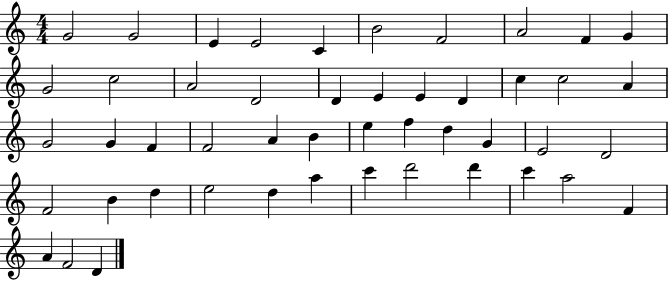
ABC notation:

X:1
T:
M:4/4
L:1/8
K:C
G4 G4 | E2 E4 C2 | B4 F4 | A4 F2 G2 |
G4 c4 | A4 D4 | D2 E2 E2 D2 | c2 c4 A2 |
G4 G2 F2 | F4 A2 B2 | e2 f2 d2 G2 | E4 D4 |
F4 B2 d2 | e4 d2 a2 | c'2 d'4 d'2 | c'2 a4 F2 |
A2 F4 D2 |]